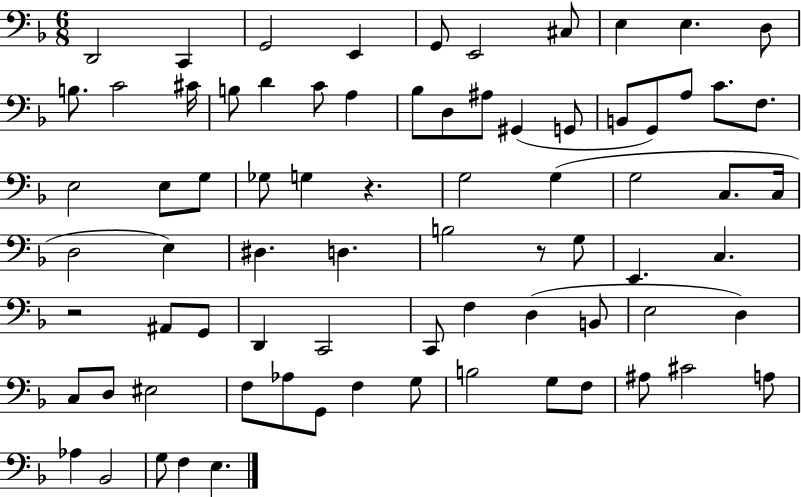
D2/h C2/q G2/h E2/q G2/e E2/h C#3/e E3/q E3/q. D3/e B3/e. C4/h C#4/s B3/e D4/q C4/e A3/q Bb3/e D3/e A#3/e G#2/q G2/e B2/e G2/e A3/e C4/e. F3/e. E3/h E3/e G3/e Gb3/e G3/q R/q. G3/h G3/q G3/h C3/e. C3/s D3/h E3/q D#3/q. D3/q. B3/h R/e G3/e E2/q. C3/q. R/h A#2/e G2/e D2/q C2/h C2/e F3/q D3/q B2/e E3/h D3/q C3/e D3/e E#3/h F3/e Ab3/e G2/e F3/q G3/e B3/h G3/e F3/e A#3/e C#4/h A3/e Ab3/q Bb2/h G3/e F3/q E3/q.